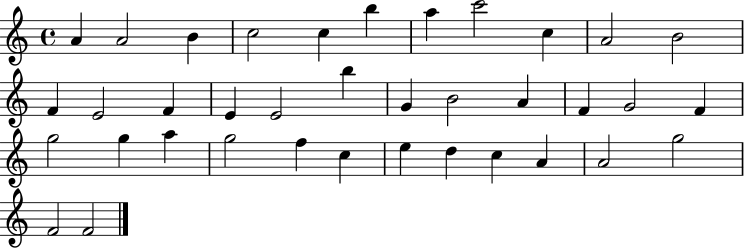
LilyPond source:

{
  \clef treble
  \time 4/4
  \defaultTimeSignature
  \key c \major
  a'4 a'2 b'4 | c''2 c''4 b''4 | a''4 c'''2 c''4 | a'2 b'2 | \break f'4 e'2 f'4 | e'4 e'2 b''4 | g'4 b'2 a'4 | f'4 g'2 f'4 | \break g''2 g''4 a''4 | g''2 f''4 c''4 | e''4 d''4 c''4 a'4 | a'2 g''2 | \break f'2 f'2 | \bar "|."
}